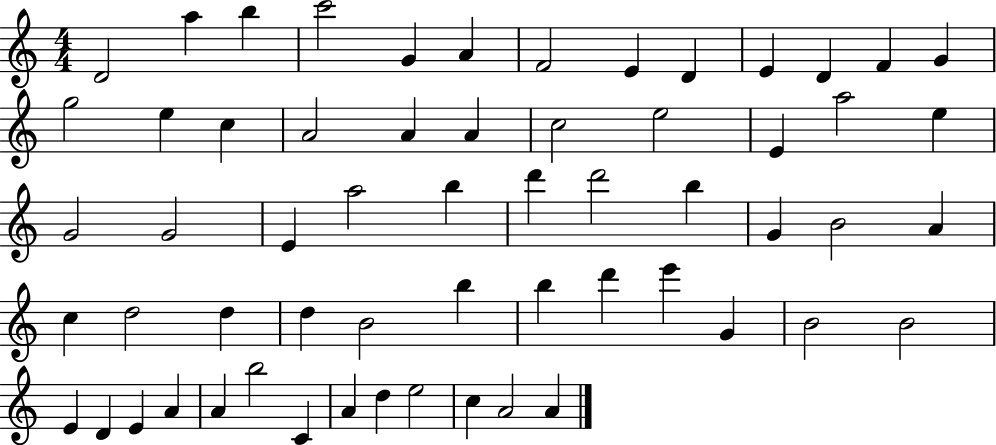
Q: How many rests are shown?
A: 0